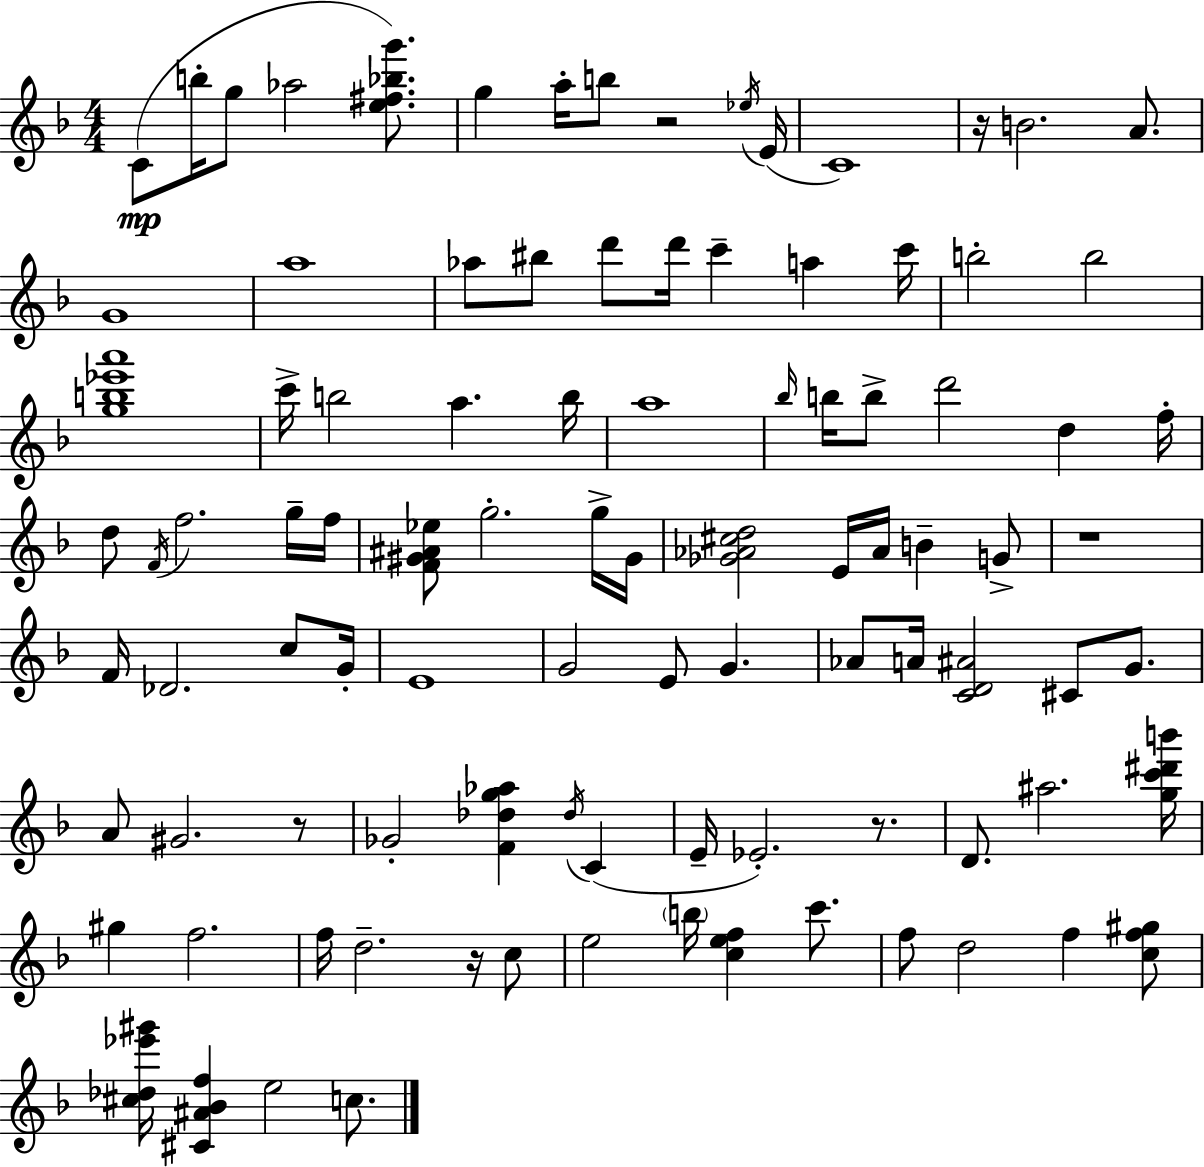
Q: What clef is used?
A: treble